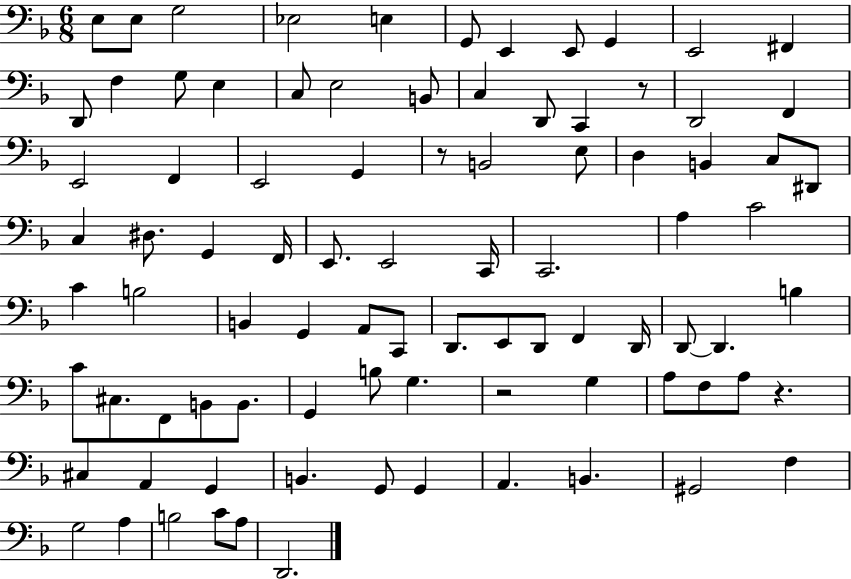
{
  \clef bass
  \numericTimeSignature
  \time 6/8
  \key f \major
  e8 e8 g2 | ees2 e4 | g,8 e,4 e,8 g,4 | e,2 fis,4 | \break d,8 f4 g8 e4 | c8 e2 b,8 | c4 d,8 c,4 r8 | d,2 f,4 | \break e,2 f,4 | e,2 g,4 | r8 b,2 e8 | d4 b,4 c8 dis,8 | \break c4 dis8. g,4 f,16 | e,8. e,2 c,16 | c,2. | a4 c'2 | \break c'4 b2 | b,4 g,4 a,8 c,8 | d,8. e,8 d,8 f,4 d,16 | d,8~ d,4. b4 | \break c'8 cis8. f,8 b,8 b,8. | g,4 b8 g4. | r2 g4 | a8 f8 a8 r4. | \break cis4 a,4 g,4 | b,4. g,8 g,4 | a,4. b,4. | gis,2 f4 | \break g2 a4 | b2 c'8 a8 | d,2. | \bar "|."
}